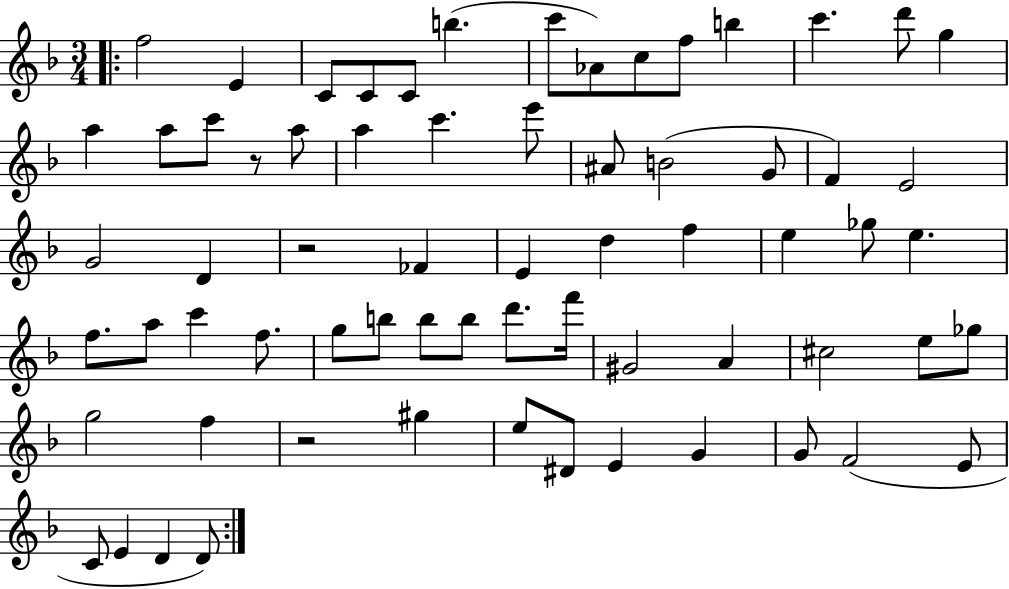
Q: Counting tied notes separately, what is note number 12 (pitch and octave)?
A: C6